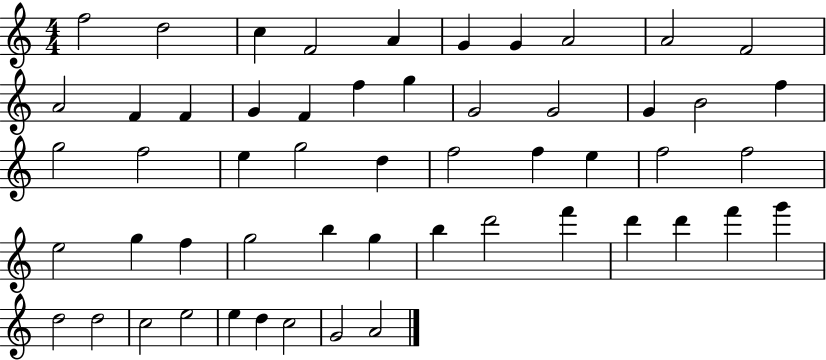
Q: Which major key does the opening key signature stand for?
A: C major